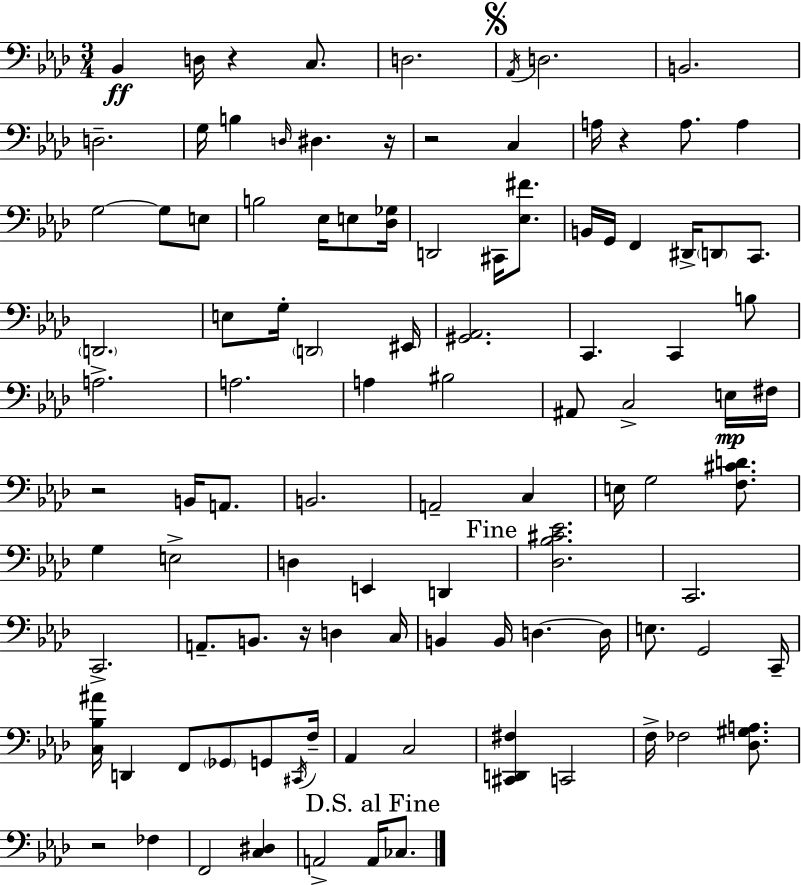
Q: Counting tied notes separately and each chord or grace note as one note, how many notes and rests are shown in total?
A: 103